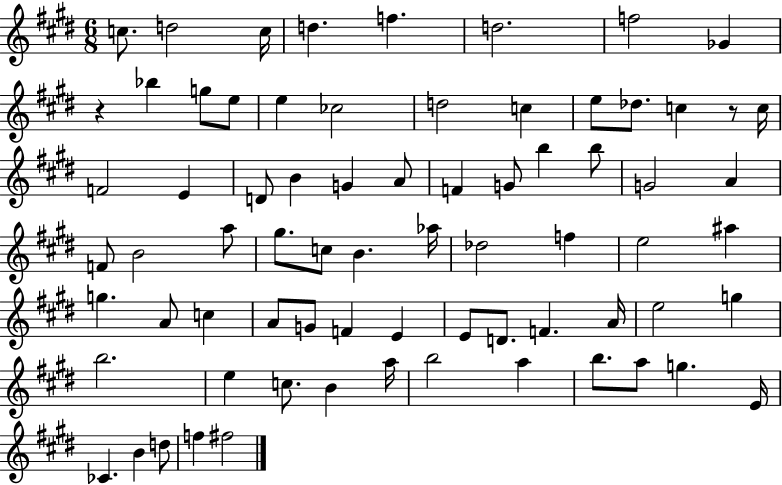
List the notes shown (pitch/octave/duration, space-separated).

C5/e. D5/h C5/s D5/q. F5/q. D5/h. F5/h Gb4/q R/q Bb5/q G5/e E5/e E5/q Cb5/h D5/h C5/q E5/e Db5/e. C5/q R/e C5/s F4/h E4/q D4/e B4/q G4/q A4/e F4/q G4/e B5/q B5/e G4/h A4/q F4/e B4/h A5/e G#5/e. C5/e B4/q. Ab5/s Db5/h F5/q E5/h A#5/q G5/q. A4/e C5/q A4/e G4/e F4/q E4/q E4/e D4/e. F4/q. A4/s E5/h G5/q B5/h. E5/q C5/e. B4/q A5/s B5/h A5/q B5/e. A5/e G5/q. E4/s Cb4/q. B4/q D5/e F5/q F#5/h